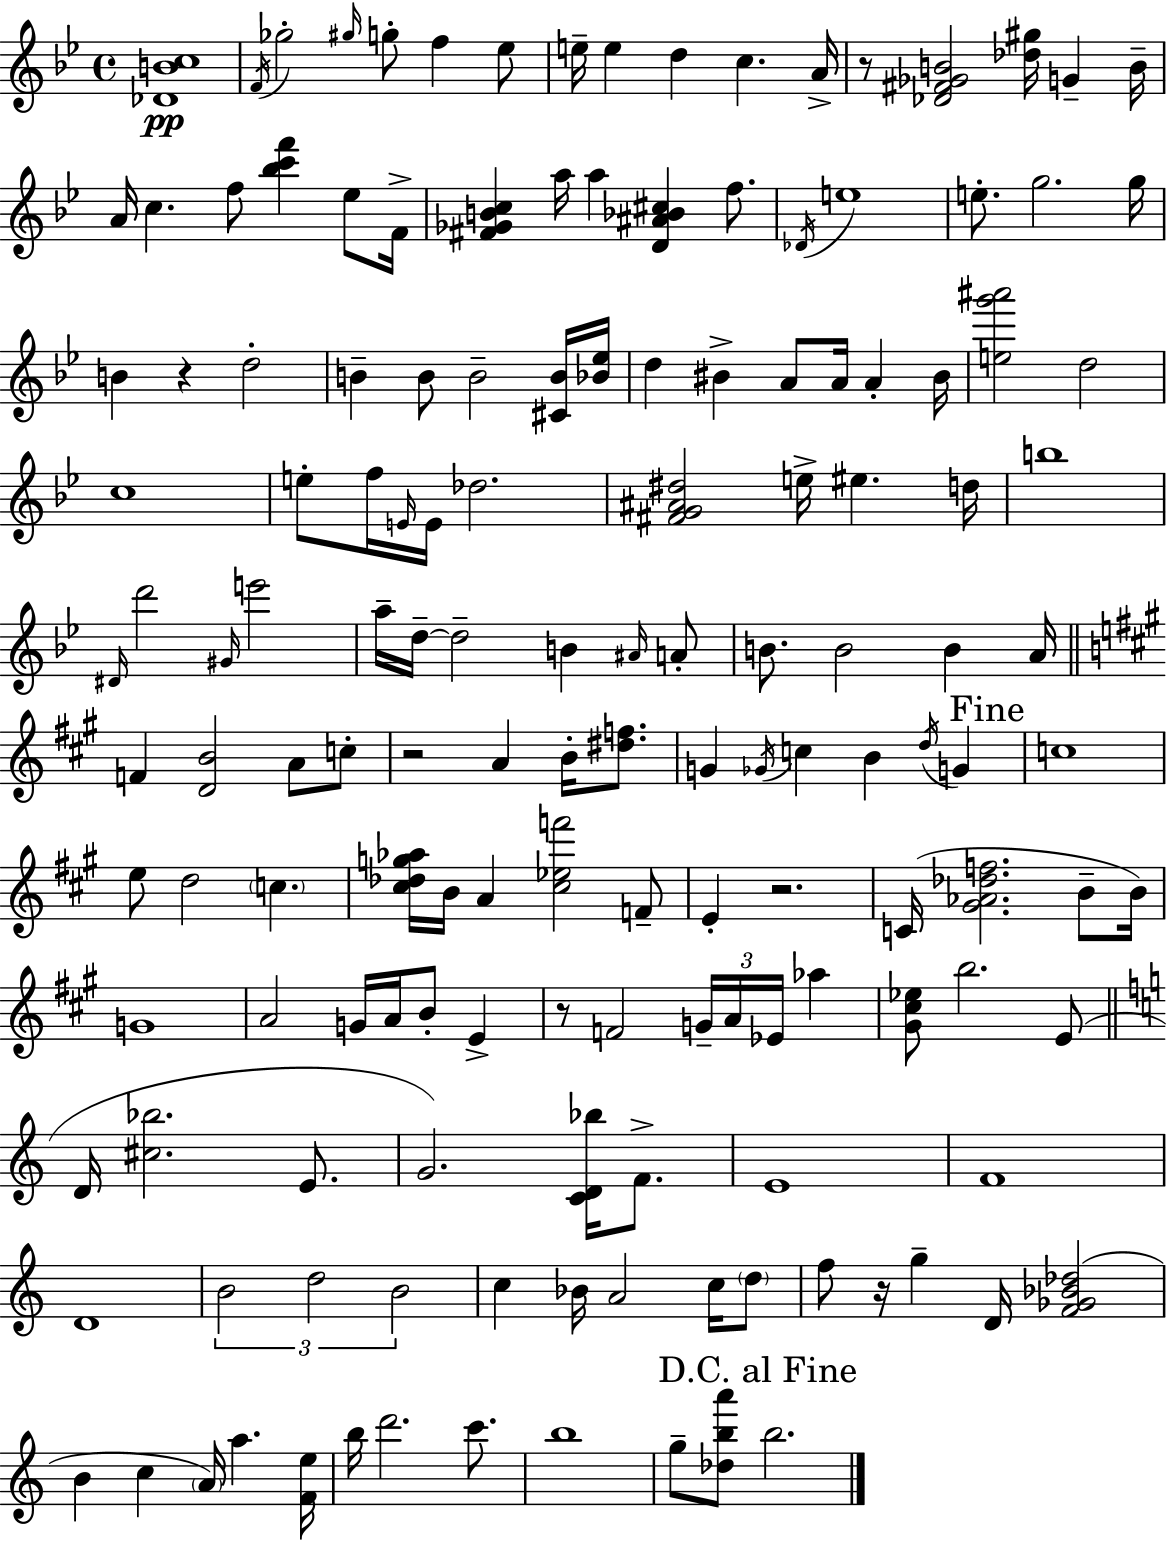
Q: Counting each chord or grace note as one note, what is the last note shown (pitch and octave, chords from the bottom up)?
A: B5